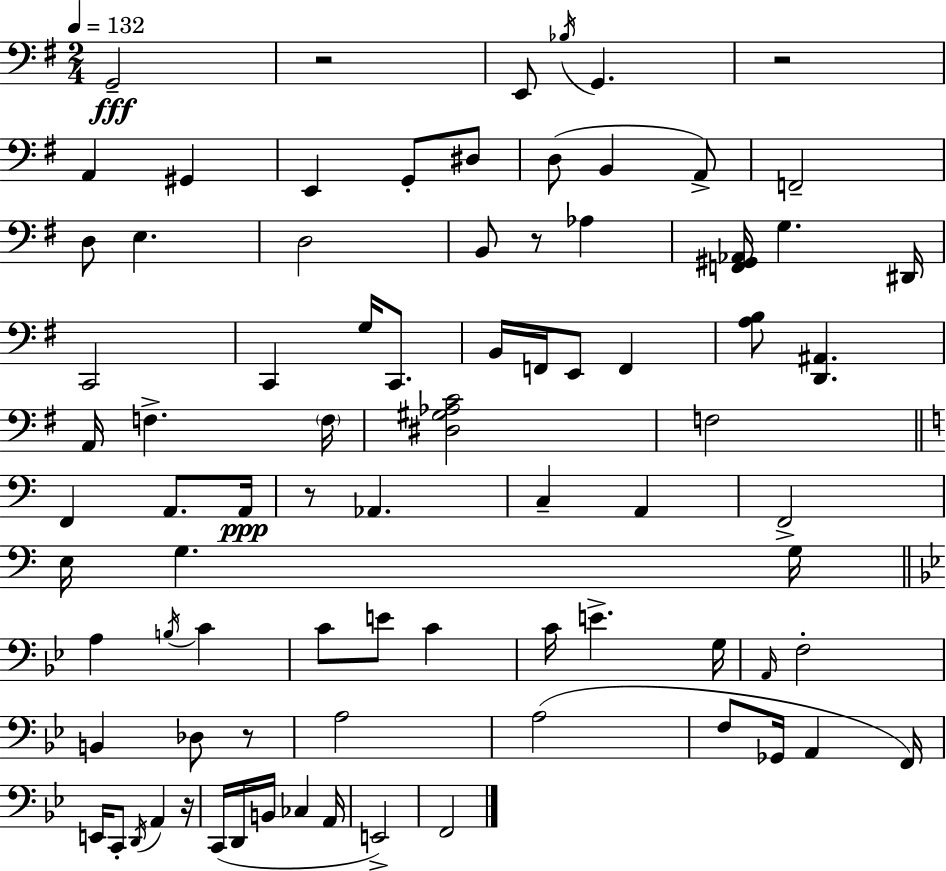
X:1
T:
M:2/4
L:1/8
Q:1/4=132
K:G clef=bass
!fff!!tenuto!G,,4 | z4 | E,, {/_B,/2} G,,3 | z4 |
A,,2 ^G,,2 | E,,2 .G,, ^D, | (D, B,,2 !accent!A,,) | !tenuto!=F,,4 |
D, E,3 | D,4 | B,, z _A,2 | [=F,,^G,,_A,,]/2 =G,3 ^D,,/2 |
C,,4 | C,,2 G,/2 C,,3/2 | B,,/2 =F,,/2 E,, =F,,2 | [A,B,] [D,,^A,,]3 |
A,,/2 !accent!=F,3 =F,/2 | [^D,^G,_A,C]4 | =F,4 ||
K:C clef=bass
F,,2 A,,3/2 !ppp!A,,/2 | z _A,,3 | !tenuto!C,2 A,,2 | !accent!F,,4 |
E,/2 G,3 G,/2 ||
K:Bb clef=bass
A,2 {/=B,/2} C2 | C =E C2 | C/2 !accent!=E3 G,/2 | {A,,/2} .F,4 |
=B,,2 _D, z | A,4 | (A,4 | F, _G,,/2 A,,2 F,,/2) |
=E,,/2 .C,, {/D,,/2} A,,2 z/2 | (C,,/2 D,,/2 =B,,/2 _C,2 A,,/2 | !accent!=E,,4) | F,,4 |]